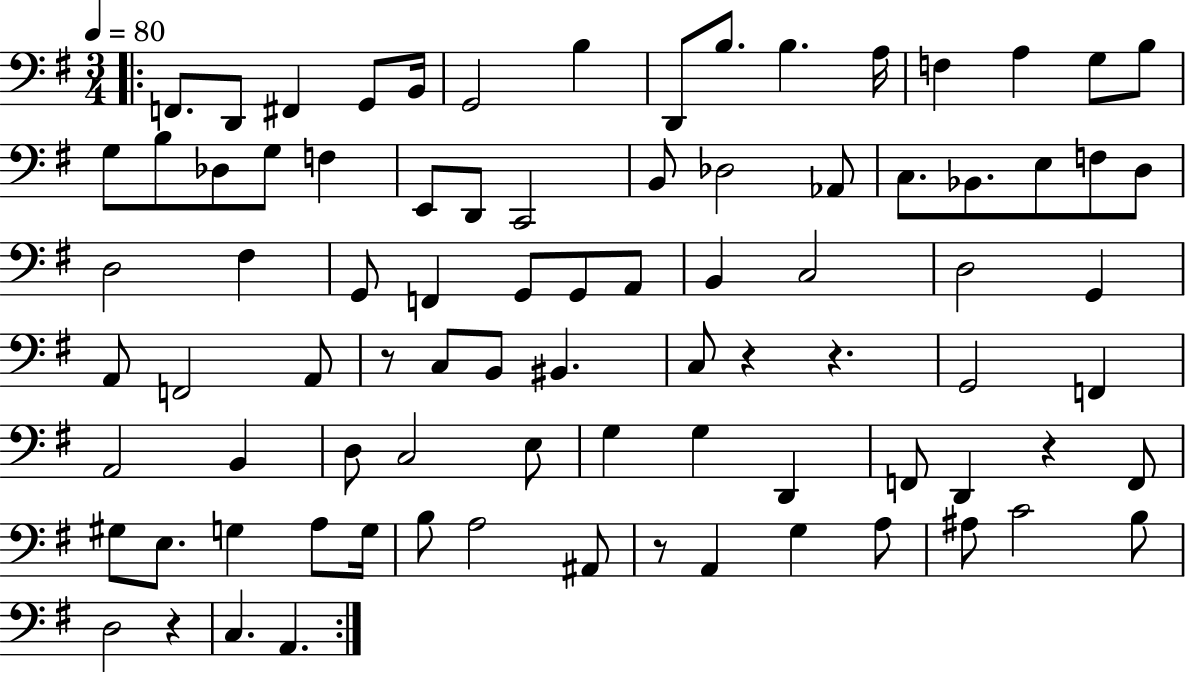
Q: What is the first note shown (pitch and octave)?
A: F2